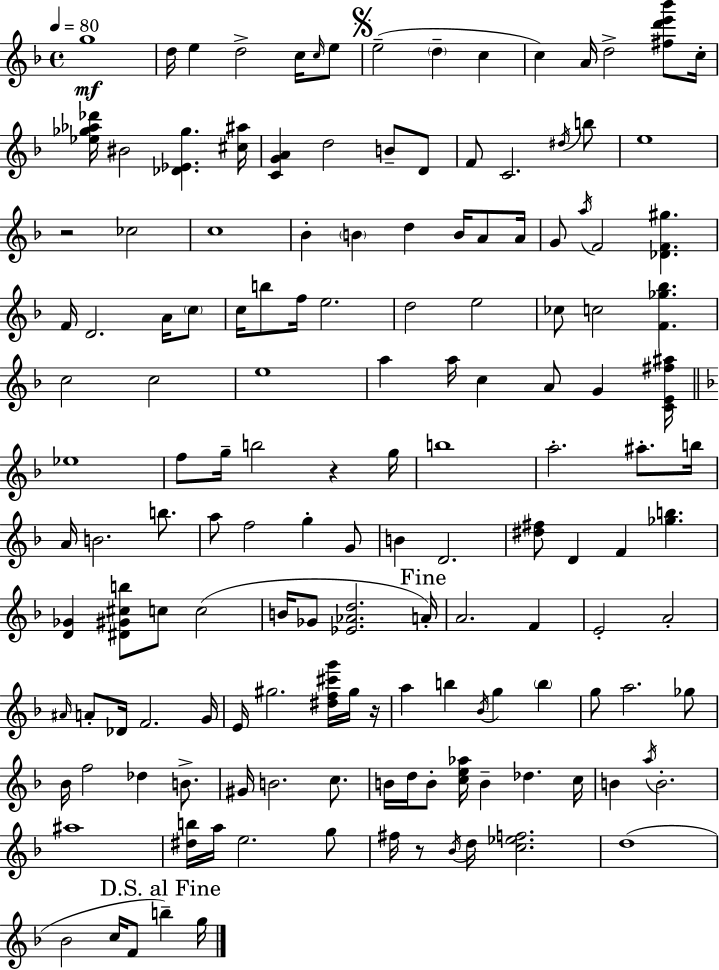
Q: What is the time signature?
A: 4/4